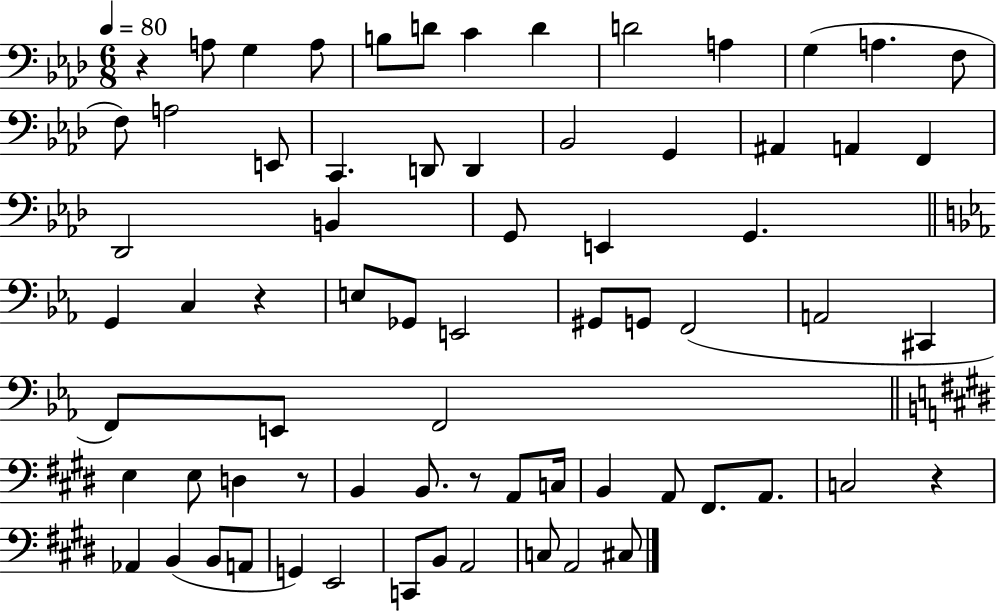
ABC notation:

X:1
T:
M:6/8
L:1/8
Q:1/4=80
K:Ab clef=bass
z2 =A, G,2 =A, | =B, =D C2 =D2 | =D4 =A,2 | (G,2 =A,3 F, |
F,) =A,4 =E,, | C,,3 =D,, =D,,2 | B,,4 G,,2 | ^A,,2 =A,,2 F,,2 |
D,,4 =B,,2 | G,, =E,,2 G,,3 ||
K:Cm clef=bass
G,,2 C,2 z2 | =E, _G,, =E,,4 | ^G,, =G,, (F,,4 | =A,,4 ^C,,2 |
F,,) =E,, F,,4 ||
K:E clef=bass
E,2 E, =D,2 z | B,,2 B,,3/2 z A,, =C,/2 | B,,2 A,, F,,3/2 A,,3/2 | =C,4 z2 |
_A,,2 (B,,2 B,, =A,, | =G,,2) E,,4 | =C,, B,, A,,4 | =C, A,,4 ^C, |]